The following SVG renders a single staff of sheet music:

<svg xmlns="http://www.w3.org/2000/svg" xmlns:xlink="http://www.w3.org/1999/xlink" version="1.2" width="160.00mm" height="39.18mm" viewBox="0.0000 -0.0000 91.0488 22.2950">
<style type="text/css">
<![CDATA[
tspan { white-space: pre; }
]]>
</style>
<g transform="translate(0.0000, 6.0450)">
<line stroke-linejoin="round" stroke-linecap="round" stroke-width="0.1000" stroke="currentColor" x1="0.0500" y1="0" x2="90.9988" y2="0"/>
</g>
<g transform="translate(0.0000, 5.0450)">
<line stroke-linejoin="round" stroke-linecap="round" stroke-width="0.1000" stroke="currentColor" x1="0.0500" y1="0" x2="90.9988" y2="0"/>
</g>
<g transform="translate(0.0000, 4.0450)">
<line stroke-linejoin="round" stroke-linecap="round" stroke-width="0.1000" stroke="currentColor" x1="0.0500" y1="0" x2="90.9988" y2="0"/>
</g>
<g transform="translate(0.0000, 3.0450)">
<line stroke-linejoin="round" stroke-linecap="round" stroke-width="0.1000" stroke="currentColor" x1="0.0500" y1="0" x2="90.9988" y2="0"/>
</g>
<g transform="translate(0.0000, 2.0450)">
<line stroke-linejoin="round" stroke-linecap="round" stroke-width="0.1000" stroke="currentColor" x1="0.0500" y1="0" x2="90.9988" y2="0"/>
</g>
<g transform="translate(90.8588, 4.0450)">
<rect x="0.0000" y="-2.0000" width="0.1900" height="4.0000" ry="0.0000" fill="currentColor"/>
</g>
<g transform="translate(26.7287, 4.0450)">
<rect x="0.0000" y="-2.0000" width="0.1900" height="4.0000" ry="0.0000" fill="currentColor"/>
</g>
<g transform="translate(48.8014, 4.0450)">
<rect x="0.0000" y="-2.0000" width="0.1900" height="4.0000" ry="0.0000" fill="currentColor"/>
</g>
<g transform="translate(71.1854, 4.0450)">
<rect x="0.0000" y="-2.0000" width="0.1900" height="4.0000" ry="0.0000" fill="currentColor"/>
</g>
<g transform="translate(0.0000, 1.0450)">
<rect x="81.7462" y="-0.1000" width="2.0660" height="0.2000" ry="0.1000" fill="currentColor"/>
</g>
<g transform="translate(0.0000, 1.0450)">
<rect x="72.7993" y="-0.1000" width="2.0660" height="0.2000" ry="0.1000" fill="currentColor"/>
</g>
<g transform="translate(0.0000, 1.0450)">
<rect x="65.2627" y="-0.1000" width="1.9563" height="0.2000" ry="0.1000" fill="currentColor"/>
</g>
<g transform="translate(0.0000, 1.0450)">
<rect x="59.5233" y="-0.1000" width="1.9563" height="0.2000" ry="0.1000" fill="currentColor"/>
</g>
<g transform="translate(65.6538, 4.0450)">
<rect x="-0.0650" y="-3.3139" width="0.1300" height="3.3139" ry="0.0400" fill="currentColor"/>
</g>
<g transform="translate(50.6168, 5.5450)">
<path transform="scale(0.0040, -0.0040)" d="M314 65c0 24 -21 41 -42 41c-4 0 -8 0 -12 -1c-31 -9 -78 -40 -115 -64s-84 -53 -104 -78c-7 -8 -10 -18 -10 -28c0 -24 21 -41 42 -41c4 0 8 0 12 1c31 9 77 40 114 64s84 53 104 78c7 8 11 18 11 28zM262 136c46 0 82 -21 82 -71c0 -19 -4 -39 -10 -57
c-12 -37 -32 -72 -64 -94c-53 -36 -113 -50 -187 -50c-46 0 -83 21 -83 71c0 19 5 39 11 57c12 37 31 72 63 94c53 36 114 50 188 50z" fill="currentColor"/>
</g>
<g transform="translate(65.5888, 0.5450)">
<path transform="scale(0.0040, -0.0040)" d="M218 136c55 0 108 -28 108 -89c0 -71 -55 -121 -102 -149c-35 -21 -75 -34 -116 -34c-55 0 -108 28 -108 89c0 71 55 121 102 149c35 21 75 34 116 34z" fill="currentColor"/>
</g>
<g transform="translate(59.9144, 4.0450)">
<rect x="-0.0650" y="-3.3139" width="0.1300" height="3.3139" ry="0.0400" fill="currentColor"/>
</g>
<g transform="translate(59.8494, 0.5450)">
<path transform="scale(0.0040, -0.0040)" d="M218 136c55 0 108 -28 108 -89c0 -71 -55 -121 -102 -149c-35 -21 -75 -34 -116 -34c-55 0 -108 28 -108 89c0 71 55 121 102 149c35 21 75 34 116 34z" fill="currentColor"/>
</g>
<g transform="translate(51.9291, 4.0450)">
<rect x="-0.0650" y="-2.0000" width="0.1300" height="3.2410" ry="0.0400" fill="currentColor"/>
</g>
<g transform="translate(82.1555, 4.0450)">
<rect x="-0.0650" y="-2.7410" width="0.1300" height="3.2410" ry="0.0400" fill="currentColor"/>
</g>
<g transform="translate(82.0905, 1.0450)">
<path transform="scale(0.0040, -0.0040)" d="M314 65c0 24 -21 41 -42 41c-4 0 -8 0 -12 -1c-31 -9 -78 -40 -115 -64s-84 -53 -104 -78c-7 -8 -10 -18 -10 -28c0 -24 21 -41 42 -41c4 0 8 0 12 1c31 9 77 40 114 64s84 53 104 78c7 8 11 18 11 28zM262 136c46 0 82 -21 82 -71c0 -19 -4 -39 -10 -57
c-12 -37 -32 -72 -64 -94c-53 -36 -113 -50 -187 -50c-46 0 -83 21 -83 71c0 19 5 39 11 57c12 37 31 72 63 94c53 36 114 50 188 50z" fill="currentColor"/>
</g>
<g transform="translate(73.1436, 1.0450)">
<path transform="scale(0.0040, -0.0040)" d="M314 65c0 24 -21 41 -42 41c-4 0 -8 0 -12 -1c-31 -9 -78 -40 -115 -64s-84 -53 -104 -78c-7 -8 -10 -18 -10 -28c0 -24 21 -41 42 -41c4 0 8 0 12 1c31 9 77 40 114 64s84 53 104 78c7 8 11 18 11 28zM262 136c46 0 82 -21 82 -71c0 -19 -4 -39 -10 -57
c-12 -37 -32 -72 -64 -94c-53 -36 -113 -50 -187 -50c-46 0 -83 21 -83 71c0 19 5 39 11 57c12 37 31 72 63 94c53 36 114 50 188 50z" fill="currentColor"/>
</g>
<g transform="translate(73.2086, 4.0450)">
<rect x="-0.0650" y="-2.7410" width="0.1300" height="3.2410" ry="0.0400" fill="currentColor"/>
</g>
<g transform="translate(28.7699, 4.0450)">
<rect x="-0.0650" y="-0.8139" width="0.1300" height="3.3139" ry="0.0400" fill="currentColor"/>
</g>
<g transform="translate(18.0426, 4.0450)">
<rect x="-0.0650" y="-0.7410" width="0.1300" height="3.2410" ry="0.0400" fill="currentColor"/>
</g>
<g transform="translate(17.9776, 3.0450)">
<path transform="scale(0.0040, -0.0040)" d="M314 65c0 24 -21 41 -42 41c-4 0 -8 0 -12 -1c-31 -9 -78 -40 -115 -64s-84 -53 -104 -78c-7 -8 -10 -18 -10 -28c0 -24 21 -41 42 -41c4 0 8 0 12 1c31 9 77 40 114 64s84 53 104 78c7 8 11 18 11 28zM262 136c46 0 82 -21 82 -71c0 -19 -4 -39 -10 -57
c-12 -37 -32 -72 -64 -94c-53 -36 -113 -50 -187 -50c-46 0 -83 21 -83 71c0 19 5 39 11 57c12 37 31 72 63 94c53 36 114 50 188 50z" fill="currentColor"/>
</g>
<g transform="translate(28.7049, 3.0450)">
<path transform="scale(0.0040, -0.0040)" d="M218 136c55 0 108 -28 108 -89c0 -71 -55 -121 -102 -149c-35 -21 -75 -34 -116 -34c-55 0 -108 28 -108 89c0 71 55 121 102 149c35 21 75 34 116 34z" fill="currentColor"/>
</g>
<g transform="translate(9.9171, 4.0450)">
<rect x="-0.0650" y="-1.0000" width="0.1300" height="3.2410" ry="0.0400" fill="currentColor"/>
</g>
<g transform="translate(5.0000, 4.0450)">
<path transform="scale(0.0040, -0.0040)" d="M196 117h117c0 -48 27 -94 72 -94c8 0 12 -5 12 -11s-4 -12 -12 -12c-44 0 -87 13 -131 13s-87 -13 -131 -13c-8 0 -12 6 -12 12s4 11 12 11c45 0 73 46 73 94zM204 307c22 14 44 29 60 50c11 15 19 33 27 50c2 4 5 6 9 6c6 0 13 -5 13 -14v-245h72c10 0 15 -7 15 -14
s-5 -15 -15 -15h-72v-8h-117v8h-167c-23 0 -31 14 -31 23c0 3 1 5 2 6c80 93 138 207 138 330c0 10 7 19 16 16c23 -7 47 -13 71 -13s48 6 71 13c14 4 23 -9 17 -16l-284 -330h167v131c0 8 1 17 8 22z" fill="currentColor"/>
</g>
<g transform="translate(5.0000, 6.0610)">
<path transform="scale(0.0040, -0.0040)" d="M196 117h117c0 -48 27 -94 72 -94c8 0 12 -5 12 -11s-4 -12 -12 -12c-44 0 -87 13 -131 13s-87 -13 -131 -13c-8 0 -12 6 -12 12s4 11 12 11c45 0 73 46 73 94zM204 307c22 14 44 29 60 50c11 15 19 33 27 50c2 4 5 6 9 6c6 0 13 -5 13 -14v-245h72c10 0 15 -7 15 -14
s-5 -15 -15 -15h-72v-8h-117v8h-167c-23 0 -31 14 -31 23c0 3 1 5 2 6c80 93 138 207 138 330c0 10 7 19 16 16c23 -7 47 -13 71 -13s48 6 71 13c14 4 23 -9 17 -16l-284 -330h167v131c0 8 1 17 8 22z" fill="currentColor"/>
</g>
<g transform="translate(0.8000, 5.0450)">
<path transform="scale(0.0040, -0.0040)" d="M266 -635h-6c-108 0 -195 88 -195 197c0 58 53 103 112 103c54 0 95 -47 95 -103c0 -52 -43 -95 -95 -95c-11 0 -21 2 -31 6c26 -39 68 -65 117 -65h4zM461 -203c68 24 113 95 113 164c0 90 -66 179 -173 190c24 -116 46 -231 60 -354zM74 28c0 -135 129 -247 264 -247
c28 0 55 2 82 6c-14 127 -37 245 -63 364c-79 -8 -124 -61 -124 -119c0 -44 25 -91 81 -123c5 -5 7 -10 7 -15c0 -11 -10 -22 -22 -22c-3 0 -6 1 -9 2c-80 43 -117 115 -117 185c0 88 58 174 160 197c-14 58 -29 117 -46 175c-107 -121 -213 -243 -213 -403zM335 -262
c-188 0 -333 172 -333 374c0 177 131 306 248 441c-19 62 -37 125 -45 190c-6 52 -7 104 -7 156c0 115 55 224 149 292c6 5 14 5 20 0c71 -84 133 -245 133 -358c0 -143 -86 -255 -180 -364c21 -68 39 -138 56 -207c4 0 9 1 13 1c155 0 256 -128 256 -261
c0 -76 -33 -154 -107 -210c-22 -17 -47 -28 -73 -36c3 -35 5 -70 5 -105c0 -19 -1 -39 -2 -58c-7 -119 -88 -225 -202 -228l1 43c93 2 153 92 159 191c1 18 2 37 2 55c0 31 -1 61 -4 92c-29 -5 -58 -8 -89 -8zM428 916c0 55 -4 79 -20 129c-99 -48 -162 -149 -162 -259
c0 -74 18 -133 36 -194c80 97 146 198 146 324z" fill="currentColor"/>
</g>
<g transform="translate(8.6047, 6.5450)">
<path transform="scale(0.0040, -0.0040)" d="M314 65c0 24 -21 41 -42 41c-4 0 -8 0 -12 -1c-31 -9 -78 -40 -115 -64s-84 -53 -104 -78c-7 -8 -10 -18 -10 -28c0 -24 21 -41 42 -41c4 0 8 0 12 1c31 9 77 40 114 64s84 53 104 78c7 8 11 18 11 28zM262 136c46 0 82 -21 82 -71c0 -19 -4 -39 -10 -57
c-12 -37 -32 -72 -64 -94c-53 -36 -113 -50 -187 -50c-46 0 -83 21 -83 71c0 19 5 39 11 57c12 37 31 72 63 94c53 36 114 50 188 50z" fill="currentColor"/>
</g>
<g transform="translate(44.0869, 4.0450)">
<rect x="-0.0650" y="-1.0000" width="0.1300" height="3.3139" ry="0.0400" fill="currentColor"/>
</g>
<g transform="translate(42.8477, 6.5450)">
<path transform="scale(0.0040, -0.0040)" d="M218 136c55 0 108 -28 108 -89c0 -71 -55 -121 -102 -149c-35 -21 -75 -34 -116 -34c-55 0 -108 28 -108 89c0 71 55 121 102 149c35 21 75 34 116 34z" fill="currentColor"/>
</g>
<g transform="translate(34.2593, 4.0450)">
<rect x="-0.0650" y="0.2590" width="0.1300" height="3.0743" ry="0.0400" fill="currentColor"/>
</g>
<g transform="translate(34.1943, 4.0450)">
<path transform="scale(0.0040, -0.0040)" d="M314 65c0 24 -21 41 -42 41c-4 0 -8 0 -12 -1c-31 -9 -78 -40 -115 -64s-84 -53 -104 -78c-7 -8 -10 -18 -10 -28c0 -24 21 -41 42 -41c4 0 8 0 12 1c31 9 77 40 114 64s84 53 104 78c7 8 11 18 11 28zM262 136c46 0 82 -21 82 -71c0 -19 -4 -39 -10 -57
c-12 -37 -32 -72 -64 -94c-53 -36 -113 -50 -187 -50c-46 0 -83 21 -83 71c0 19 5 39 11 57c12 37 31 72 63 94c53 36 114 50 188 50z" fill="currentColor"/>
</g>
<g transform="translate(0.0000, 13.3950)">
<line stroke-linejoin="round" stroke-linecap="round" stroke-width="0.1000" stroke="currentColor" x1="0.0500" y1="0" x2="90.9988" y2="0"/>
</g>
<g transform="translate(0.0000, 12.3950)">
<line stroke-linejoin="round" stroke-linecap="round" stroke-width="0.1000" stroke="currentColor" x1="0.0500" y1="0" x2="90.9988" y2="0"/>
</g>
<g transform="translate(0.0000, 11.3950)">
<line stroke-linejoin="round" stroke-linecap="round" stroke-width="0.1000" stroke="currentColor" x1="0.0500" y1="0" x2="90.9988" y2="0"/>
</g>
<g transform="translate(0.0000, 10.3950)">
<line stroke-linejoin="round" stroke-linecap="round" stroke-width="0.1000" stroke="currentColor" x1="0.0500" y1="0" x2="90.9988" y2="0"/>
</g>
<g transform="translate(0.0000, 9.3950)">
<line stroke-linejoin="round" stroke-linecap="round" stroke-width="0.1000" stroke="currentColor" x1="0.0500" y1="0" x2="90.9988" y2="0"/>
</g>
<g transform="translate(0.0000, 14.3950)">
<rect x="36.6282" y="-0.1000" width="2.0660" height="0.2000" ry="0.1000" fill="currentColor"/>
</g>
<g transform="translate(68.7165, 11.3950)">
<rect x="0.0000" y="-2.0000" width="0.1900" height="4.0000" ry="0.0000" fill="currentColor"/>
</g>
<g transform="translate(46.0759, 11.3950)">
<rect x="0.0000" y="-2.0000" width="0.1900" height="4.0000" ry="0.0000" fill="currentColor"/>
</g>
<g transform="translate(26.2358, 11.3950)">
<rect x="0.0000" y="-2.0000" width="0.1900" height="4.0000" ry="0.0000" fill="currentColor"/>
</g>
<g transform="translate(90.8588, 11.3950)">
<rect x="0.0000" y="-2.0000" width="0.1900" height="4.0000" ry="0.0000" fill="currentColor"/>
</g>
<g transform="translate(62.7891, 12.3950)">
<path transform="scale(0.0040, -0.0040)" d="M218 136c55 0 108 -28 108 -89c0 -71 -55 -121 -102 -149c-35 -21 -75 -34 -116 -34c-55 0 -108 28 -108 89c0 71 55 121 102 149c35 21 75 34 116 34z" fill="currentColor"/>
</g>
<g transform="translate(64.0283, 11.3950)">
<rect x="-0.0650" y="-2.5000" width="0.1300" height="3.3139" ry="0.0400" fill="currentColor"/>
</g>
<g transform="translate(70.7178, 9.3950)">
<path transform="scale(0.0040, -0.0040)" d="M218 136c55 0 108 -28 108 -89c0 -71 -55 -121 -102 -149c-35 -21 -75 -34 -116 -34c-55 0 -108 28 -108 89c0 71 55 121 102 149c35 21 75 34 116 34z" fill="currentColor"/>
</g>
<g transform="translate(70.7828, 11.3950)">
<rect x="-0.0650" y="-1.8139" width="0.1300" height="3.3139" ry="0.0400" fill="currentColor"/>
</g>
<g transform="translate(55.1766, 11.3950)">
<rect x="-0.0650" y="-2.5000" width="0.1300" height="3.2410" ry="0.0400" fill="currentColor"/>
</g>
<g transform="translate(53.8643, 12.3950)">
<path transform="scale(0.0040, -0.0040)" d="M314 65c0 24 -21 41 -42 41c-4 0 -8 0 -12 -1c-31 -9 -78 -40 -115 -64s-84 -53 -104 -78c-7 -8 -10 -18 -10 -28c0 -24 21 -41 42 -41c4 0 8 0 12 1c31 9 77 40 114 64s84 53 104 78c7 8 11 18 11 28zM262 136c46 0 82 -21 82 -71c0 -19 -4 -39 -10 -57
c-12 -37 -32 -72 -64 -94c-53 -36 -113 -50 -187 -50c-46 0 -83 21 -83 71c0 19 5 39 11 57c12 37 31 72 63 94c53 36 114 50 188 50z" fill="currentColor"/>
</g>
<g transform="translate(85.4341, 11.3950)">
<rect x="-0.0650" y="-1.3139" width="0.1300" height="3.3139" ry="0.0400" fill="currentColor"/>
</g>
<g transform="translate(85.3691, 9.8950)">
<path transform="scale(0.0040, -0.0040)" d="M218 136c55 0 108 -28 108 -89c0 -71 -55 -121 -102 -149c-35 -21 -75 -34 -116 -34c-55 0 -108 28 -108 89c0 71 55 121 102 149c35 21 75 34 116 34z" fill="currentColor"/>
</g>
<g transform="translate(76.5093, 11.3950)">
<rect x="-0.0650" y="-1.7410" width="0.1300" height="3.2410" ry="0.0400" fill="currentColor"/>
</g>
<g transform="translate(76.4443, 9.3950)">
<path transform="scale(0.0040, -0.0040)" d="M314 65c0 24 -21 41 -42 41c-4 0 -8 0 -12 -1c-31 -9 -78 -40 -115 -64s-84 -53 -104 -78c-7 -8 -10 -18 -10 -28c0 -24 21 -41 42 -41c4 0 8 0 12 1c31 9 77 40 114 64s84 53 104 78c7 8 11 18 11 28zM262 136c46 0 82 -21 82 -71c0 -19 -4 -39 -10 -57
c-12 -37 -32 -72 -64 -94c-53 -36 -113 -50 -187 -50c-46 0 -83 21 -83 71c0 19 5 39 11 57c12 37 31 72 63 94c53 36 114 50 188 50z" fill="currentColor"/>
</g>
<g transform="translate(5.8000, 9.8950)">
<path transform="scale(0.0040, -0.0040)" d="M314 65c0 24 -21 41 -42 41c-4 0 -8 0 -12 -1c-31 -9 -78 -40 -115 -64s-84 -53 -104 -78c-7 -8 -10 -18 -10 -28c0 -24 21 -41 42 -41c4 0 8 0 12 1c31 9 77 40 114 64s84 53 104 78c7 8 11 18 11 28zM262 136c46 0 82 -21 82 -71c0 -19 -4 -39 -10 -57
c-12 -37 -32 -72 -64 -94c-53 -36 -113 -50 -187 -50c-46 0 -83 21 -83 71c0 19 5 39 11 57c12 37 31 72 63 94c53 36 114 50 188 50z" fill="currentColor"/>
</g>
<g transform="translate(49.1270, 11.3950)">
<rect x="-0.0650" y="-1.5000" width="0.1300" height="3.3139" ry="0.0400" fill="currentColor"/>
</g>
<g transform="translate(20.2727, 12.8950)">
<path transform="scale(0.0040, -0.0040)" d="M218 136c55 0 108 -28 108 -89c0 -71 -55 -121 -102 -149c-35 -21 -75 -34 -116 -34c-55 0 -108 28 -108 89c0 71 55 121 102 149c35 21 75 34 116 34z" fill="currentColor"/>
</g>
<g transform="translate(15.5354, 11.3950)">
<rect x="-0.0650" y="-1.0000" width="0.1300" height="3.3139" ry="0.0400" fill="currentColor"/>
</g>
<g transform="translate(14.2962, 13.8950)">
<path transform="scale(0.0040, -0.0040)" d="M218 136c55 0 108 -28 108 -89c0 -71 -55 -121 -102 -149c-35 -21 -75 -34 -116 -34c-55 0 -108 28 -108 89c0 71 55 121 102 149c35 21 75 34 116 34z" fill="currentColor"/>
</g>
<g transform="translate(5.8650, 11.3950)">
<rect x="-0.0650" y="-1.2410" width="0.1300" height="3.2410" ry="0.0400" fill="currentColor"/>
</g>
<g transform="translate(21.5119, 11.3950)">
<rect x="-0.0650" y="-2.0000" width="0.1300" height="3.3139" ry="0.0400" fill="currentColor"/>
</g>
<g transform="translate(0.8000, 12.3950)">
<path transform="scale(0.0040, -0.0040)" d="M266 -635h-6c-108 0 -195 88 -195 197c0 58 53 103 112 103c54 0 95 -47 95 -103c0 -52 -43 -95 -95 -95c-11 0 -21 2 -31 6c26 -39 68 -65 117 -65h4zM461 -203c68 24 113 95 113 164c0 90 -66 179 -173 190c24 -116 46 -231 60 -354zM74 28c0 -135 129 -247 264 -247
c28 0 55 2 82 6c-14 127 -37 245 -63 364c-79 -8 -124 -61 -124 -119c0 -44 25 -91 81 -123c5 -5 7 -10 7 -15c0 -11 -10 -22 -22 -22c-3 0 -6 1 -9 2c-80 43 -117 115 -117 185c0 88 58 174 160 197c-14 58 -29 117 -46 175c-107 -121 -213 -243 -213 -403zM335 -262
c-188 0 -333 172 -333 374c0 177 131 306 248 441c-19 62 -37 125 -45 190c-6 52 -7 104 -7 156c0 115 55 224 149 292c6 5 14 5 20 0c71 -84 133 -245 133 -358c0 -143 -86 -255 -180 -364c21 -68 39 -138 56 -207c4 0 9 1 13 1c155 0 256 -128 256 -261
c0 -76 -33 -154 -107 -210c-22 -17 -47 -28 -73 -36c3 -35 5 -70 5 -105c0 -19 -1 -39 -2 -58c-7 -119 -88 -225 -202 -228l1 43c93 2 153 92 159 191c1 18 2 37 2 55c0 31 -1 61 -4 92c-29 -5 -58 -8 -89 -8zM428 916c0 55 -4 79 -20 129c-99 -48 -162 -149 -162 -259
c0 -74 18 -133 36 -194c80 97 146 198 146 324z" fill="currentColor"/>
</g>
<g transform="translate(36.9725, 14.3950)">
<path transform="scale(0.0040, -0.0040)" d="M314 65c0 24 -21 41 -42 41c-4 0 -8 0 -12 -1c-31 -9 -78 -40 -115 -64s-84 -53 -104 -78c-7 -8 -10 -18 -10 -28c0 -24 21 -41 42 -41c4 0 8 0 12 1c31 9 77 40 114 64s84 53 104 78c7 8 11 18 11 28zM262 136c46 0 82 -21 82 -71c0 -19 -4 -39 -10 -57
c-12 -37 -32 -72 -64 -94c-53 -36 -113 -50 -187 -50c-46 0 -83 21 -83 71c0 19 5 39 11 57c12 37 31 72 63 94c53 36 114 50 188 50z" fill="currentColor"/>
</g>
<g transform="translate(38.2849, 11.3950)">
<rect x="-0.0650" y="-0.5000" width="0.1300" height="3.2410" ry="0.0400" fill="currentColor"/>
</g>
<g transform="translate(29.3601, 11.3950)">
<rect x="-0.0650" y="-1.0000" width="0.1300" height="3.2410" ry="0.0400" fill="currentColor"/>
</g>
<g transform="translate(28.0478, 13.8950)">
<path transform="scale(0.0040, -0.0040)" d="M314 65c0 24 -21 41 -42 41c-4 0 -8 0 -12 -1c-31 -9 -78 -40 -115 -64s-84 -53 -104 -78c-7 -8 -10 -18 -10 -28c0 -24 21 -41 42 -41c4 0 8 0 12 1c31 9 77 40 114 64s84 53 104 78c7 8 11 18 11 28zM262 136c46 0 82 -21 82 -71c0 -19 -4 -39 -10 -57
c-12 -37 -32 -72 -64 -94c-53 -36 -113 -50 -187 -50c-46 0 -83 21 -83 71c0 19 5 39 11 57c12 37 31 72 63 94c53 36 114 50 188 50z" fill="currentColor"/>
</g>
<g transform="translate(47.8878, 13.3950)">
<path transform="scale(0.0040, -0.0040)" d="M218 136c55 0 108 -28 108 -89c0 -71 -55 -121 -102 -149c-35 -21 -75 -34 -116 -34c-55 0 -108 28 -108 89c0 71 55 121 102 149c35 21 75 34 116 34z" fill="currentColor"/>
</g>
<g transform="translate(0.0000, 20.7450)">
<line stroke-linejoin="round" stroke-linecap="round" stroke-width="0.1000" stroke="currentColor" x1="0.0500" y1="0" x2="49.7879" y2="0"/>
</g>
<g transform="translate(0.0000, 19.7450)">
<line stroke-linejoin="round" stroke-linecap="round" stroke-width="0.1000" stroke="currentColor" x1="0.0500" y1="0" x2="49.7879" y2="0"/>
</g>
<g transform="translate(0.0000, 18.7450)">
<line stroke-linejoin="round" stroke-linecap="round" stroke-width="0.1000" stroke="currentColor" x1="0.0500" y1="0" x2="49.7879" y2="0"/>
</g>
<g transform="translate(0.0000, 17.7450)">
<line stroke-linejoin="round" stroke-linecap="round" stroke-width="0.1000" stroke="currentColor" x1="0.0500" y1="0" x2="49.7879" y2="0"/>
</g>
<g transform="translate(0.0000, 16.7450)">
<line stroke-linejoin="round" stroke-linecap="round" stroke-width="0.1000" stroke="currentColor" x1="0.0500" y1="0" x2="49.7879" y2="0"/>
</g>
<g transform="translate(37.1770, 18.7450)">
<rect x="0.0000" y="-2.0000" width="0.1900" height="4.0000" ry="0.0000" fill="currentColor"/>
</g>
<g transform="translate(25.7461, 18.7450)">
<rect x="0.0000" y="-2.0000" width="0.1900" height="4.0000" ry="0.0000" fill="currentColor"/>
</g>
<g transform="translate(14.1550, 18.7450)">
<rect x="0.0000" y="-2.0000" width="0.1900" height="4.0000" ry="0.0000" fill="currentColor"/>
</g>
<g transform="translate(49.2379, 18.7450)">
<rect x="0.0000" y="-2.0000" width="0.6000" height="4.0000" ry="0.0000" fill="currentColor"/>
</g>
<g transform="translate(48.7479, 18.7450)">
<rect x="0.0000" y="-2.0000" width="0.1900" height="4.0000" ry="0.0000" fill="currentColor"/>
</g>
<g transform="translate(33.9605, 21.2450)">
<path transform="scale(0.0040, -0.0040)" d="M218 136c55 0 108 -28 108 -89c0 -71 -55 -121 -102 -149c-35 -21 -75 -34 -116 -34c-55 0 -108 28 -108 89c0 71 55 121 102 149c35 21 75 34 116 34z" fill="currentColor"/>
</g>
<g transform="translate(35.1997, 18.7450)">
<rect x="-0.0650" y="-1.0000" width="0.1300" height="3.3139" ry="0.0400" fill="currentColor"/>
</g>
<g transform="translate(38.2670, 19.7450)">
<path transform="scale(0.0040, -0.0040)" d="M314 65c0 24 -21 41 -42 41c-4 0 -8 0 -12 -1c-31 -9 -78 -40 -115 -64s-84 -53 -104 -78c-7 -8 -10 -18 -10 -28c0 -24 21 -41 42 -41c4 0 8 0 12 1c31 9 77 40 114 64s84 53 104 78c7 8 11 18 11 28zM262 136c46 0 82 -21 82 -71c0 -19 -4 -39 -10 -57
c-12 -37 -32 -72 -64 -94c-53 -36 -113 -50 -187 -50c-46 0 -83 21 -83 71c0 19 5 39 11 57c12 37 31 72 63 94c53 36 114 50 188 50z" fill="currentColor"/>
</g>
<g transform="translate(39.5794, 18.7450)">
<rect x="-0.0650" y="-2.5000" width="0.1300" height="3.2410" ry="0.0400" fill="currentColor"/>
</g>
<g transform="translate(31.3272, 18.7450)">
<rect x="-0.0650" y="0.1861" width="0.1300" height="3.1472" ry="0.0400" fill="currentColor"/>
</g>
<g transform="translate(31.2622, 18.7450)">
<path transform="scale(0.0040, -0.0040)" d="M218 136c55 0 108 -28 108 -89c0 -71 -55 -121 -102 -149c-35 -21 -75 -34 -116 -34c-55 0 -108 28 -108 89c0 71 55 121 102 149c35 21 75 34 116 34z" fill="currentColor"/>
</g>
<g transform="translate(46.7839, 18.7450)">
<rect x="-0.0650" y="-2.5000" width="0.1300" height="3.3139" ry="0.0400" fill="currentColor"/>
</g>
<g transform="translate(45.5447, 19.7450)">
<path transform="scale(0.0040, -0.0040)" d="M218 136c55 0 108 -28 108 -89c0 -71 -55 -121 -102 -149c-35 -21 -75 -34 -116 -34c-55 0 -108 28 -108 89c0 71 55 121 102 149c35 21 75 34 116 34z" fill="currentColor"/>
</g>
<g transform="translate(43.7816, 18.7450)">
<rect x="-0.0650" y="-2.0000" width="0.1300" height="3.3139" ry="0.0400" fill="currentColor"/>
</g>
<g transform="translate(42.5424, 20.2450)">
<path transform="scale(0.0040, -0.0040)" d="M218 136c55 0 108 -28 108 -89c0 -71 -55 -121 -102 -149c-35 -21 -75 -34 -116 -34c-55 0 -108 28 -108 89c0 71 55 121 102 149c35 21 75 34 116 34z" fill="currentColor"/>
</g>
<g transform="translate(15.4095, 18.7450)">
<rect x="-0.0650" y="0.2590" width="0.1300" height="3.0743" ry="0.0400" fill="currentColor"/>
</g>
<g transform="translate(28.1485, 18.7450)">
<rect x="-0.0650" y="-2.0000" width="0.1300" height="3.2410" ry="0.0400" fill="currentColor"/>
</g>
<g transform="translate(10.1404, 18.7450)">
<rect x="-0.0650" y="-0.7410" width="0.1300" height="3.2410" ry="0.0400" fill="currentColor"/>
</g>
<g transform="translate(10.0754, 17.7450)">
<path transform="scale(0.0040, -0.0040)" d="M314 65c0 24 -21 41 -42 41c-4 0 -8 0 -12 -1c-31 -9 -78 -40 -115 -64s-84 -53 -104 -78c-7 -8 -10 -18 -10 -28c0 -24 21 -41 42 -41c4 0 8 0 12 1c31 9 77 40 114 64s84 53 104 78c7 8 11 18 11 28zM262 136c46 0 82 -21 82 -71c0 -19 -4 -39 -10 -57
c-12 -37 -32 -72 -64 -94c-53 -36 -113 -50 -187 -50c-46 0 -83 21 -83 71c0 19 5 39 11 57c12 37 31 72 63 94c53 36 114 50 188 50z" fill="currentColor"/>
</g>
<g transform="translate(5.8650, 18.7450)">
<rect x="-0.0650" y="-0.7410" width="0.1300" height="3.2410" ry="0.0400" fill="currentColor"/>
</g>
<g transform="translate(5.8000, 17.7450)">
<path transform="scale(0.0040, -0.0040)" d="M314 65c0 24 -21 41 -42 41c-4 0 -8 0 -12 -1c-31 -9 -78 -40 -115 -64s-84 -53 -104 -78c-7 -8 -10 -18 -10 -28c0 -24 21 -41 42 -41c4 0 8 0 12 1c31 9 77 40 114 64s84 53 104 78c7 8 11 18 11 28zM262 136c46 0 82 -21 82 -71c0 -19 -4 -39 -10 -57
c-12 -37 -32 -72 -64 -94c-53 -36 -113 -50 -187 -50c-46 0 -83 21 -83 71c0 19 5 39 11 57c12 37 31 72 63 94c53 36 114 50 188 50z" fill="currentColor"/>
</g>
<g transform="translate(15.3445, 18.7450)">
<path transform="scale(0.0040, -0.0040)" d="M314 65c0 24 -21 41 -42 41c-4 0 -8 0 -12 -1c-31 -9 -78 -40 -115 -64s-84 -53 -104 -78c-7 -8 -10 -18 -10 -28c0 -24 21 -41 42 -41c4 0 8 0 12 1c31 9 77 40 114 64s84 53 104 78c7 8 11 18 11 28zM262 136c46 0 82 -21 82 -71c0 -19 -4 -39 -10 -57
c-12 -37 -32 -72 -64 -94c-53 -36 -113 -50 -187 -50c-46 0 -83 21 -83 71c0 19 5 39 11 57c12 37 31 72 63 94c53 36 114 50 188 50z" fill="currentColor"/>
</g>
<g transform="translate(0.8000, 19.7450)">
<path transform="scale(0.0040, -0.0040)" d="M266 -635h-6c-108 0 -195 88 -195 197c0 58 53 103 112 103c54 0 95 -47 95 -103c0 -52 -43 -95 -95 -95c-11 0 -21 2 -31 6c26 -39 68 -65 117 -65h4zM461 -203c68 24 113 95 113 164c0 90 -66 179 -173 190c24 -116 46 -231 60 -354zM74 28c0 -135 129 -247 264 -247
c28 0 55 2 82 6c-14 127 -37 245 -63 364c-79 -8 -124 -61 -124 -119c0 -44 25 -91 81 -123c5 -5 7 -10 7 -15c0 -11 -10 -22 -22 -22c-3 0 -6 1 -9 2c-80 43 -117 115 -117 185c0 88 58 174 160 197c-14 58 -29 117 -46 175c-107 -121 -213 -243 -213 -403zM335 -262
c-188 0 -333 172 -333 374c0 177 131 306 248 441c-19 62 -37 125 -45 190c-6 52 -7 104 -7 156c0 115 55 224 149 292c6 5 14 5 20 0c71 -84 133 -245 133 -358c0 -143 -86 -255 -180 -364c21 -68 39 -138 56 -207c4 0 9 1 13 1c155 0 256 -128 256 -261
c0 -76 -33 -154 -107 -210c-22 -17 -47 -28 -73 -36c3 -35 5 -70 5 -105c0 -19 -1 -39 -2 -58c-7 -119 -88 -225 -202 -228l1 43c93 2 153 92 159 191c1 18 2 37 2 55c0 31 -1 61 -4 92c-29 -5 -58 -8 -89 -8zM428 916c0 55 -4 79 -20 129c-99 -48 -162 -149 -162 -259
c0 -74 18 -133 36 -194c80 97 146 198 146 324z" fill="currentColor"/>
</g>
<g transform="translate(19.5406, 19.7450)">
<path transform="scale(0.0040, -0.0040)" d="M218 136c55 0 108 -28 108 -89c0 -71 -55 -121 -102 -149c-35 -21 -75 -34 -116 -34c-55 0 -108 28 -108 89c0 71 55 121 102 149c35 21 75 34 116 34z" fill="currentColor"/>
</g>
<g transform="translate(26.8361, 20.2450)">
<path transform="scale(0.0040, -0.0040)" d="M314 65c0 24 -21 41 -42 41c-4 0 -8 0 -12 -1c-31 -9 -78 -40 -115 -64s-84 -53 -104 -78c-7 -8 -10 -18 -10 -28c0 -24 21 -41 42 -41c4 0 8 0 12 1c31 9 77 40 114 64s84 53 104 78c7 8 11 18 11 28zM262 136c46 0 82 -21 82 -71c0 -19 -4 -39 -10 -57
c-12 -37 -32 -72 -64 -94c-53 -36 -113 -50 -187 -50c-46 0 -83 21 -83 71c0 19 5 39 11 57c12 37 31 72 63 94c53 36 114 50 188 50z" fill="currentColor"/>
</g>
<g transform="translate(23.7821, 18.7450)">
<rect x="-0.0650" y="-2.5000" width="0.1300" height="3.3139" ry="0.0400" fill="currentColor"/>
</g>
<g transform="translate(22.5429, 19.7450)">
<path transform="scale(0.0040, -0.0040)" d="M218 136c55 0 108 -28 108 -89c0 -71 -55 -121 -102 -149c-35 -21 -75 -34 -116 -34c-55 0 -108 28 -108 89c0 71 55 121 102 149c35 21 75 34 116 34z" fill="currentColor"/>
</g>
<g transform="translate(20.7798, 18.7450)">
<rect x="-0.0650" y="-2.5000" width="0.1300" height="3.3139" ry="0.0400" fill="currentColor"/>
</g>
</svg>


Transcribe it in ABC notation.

X:1
T:
M:4/4
L:1/8
K:C
D4 d4 | d2 B4 D2 | F4 b2 b2 | a4 a4 |
e4 D2 F2 | D4 C4 | E2 G4 G2 | f2 f4 e2 |
d4 d4 | B4 G2 G2 | F4 B2 D2 | G4 F2 G2 |]